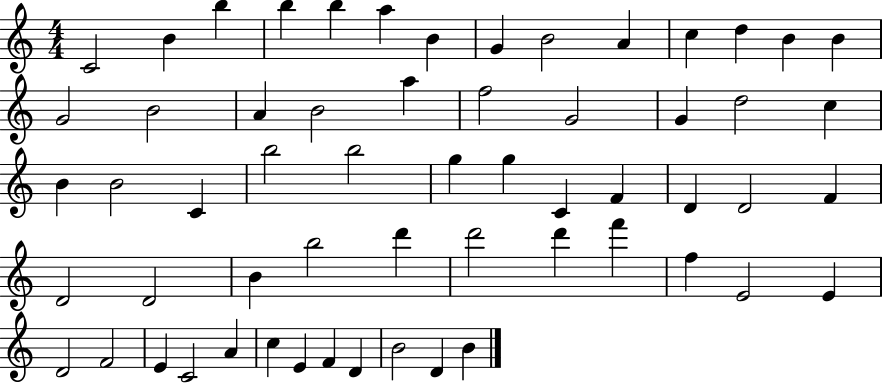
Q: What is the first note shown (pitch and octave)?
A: C4